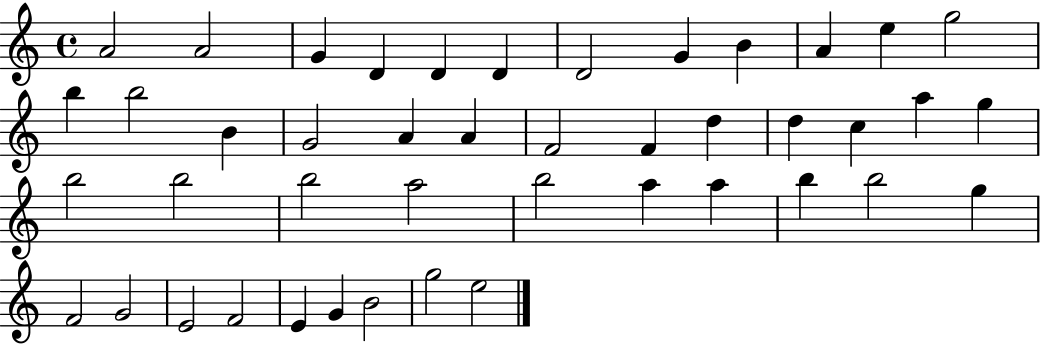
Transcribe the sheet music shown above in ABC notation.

X:1
T:
M:C
L:1/8
K:C
A4 A4 | G2 D2 D2 D2 | D4 G2 B2 | A2 e2 g4 |
b2 b4 B2 | G4 A2 A2 | F4 F2 d2 | d2 c2 a2 g2 |
b4 b4 | b4 a4 | b4 a2 a2 | b2 b4 g2 |
F4 G4 | E4 F4 | E2 G2 B4 | g4 e4 |]